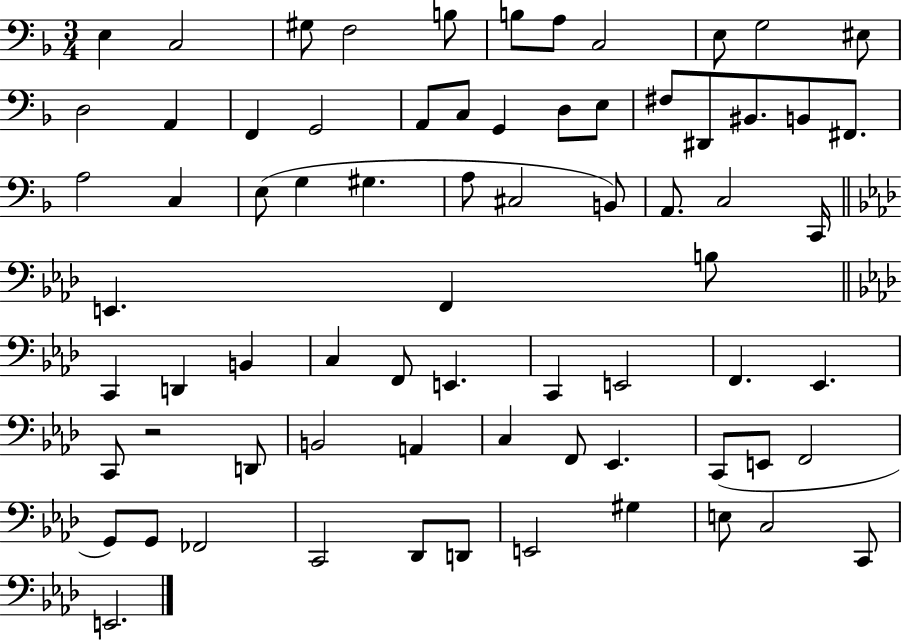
{
  \clef bass
  \numericTimeSignature
  \time 3/4
  \key f \major
  e4 c2 | gis8 f2 b8 | b8 a8 c2 | e8 g2 eis8 | \break d2 a,4 | f,4 g,2 | a,8 c8 g,4 d8 e8 | fis8 dis,8 bis,8. b,8 fis,8. | \break a2 c4 | e8( g4 gis4. | a8 cis2 b,8) | a,8. c2 c,16 | \break \bar "||" \break \key aes \major e,4. f,4 b8 | \bar "||" \break \key f \minor c,4 d,4 b,4 | c4 f,8 e,4. | c,4 e,2 | f,4. ees,4. | \break c,8 r2 d,8 | b,2 a,4 | c4 f,8 ees,4. | c,8( e,8 f,2 | \break g,8) g,8 fes,2 | c,2 des,8 d,8 | e,2 gis4 | e8 c2 c,8 | \break e,2. | \bar "|."
}